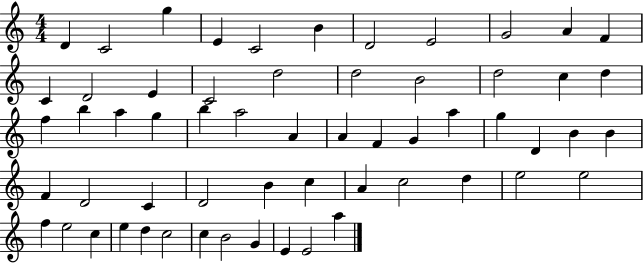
X:1
T:
M:4/4
L:1/8
K:C
D2 C4 g2 | E2 C4 B2 | D4 E4 | G4 A2 F2 |
C2 D4 E2 | C4 d4 | d4 B4 | d4 c2 d2 |
f2 b2 a2 g2 | b2 a4 A2 | A2 F2 G2 a2 | g2 D2 B2 B2 |
F2 D4 C2 | D4 B2 c2 | A2 c4 d2 | e4 e4 |
f2 e4 c2 | e2 d2 c4 | c2 B4 G2 | E2 E4 a2 |]